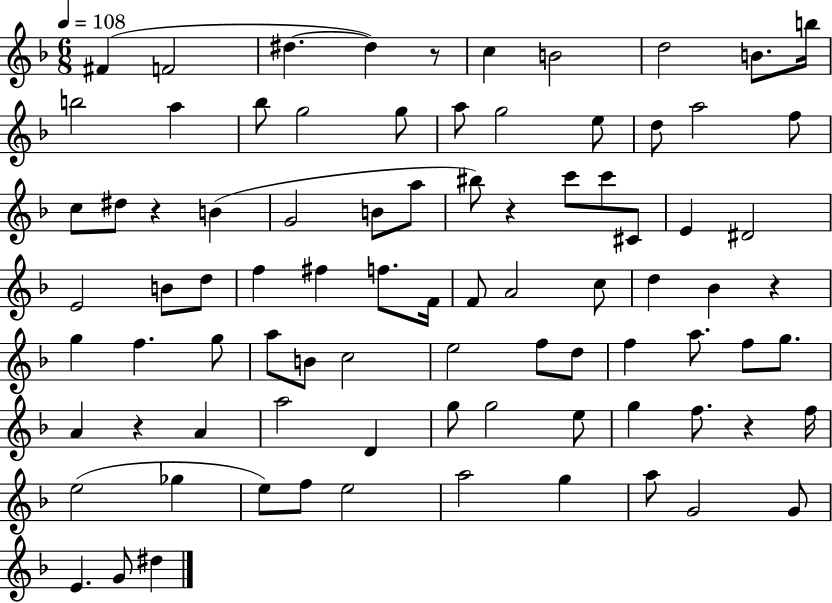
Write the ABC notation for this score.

X:1
T:
M:6/8
L:1/8
Q:1/4=108
K:F
(^F2 =F4 | ^d3- ^d2) z | c2 =B4 | d4 =B3/2 =b/2 |
=b4 a2 | b g4 g | a g4 e | d a4 f |
c ^d z2 (=B2 | G4 =B a | ^b) z2 c' c' ^C | E2 ^D4 |
E4 =B d | f2 ^f2 =f3/2 =F/2 | F A4 c | d2 B2 z2 |
g2 f3 g | a =B c4 | e4 f d | f2 a3/2 f g3/2 |
A2 z2 A2 | a4 D2 | g g4 e | g2 f3/2 z2 f/2 |
(e4 _g2 | e) f e4 | a4 g2 | a G4 G |
E3 G ^d2 |]